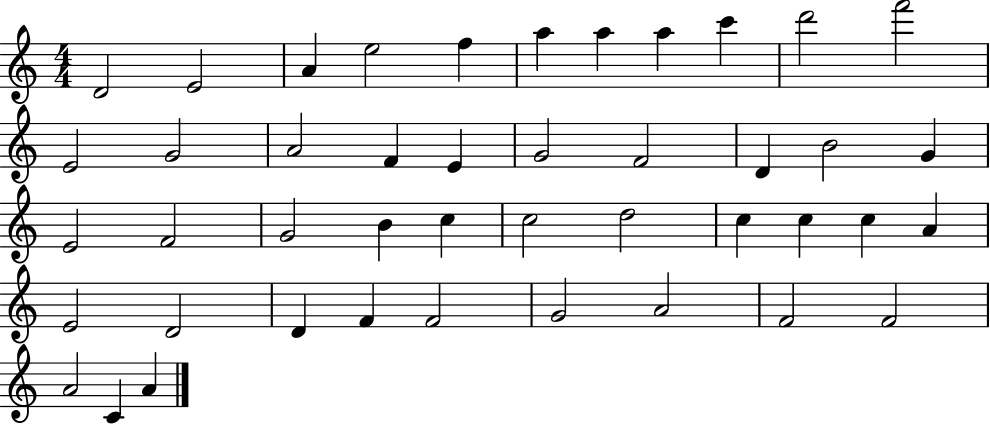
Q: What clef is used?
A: treble